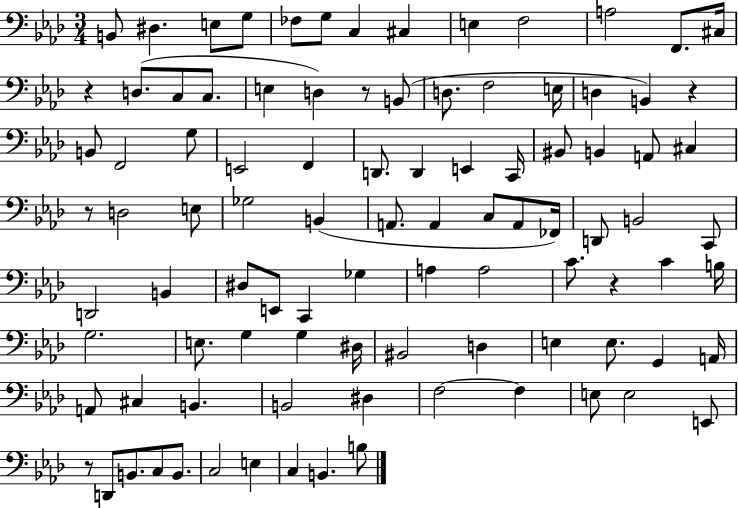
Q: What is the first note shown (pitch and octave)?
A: B2